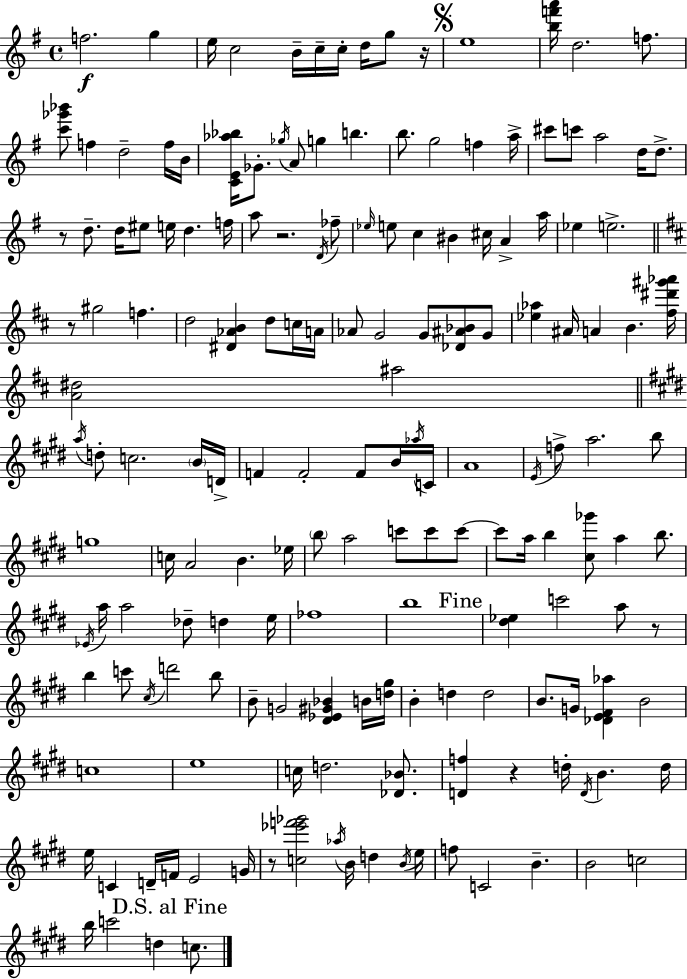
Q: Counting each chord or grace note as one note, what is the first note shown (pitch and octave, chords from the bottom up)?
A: F5